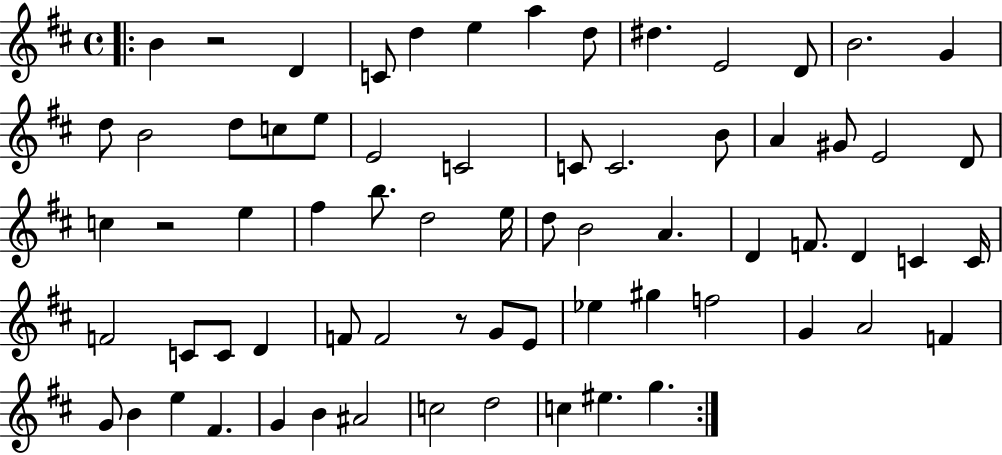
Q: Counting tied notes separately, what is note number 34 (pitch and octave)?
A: B4